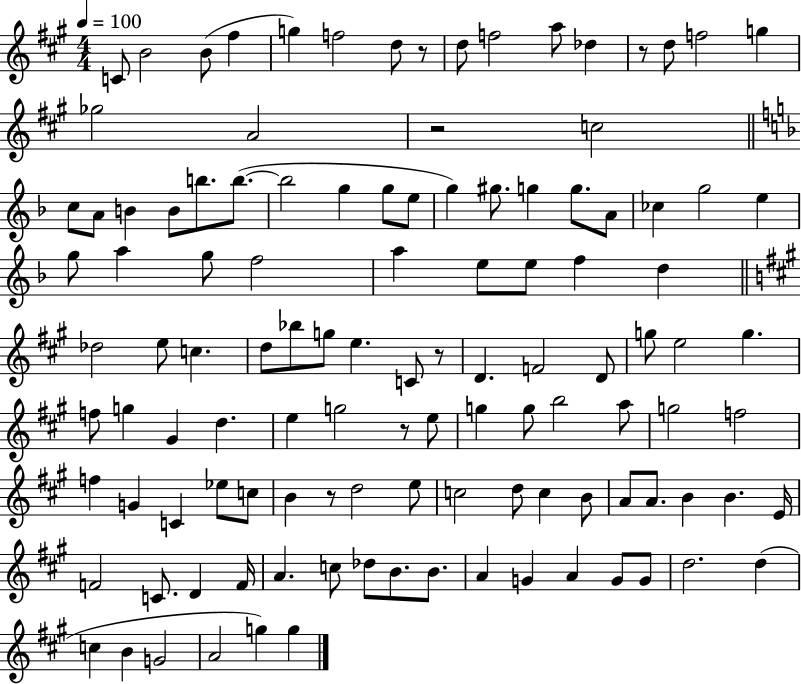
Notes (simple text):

C4/e B4/h B4/e F#5/q G5/q F5/h D5/e R/e D5/e F5/h A5/e Db5/q R/e D5/e F5/h G5/q Gb5/h A4/h R/h C5/h C5/e A4/e B4/q B4/e B5/e. B5/e. B5/h G5/q G5/e E5/e G5/q G#5/e. G5/q G5/e. A4/e Cb5/q G5/h E5/q G5/e A5/q G5/e F5/h A5/q E5/e E5/e F5/q D5/q Db5/h E5/e C5/q. D5/e Bb5/e G5/e E5/q. C4/e R/e D4/q. F4/h D4/e G5/e E5/h G5/q. F5/e G5/q G#4/q D5/q. E5/q G5/h R/e E5/e G5/q G5/e B5/h A5/e G5/h F5/h F5/q G4/q C4/q Eb5/e C5/e B4/q R/e D5/h E5/e C5/h D5/e C5/q B4/e A4/e A4/e. B4/q B4/q. E4/s F4/h C4/e. D4/q F4/s A4/q. C5/e Db5/e B4/e. B4/e. A4/q G4/q A4/q G4/e G4/e D5/h. D5/q C5/q B4/q G4/h A4/h G5/q G5/q